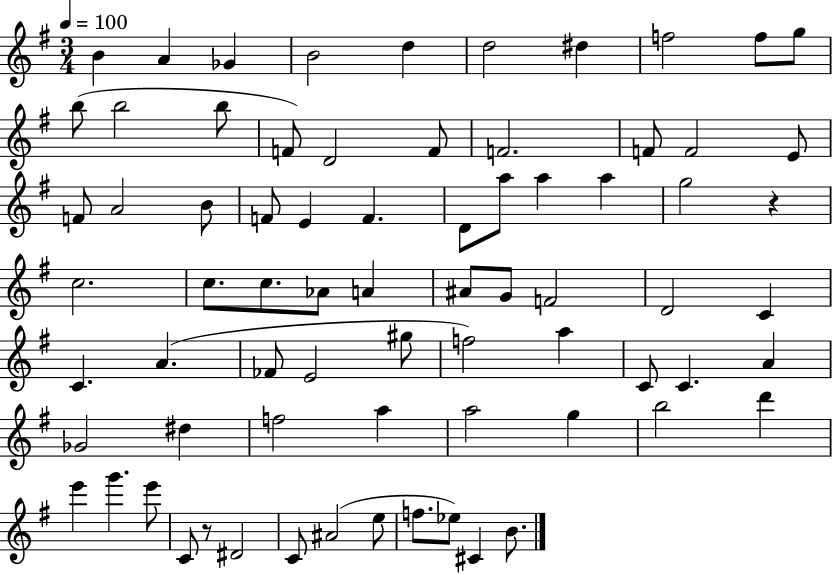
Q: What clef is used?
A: treble